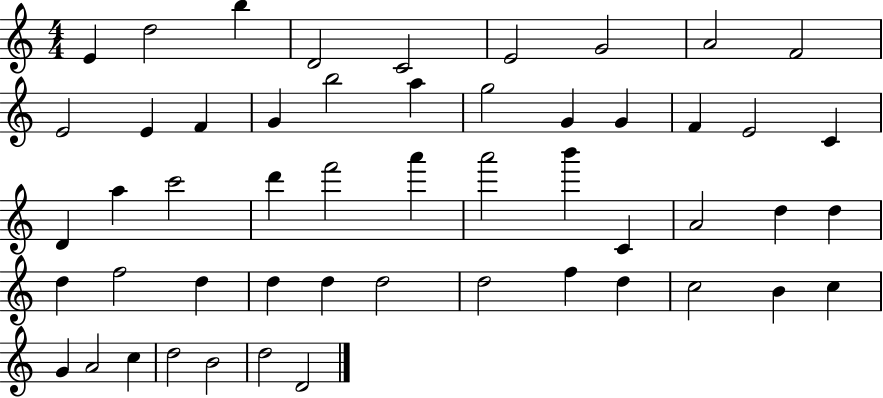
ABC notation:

X:1
T:
M:4/4
L:1/8
K:C
E2 d4 b2 | D4 C4 | E4 G4 | A4 F4 |
E4 E2 F2 | G2 b4 a2 | g4 G2 G2 | F2 E4 C2 |
D2 a2 c'4 | d'2 f'4 a'2 | a'4 b'2 C2 | A4 d2 d2 |
d2 f4 d2 | d2 d2 d4 | d4 f2 d2 | c4 B2 c2 |
G2 A4 c2 | d4 B4 | d4 D4 |]